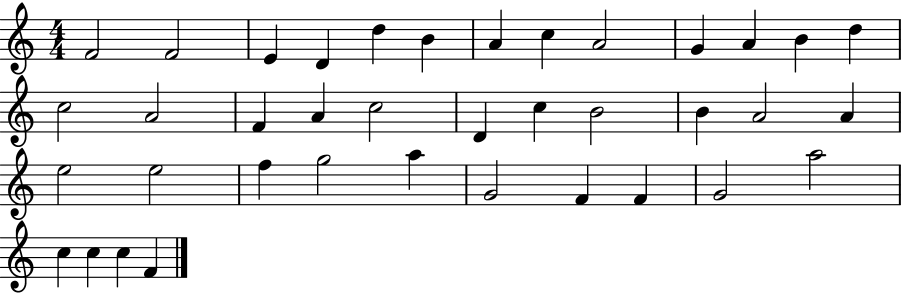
F4/h F4/h E4/q D4/q D5/q B4/q A4/q C5/q A4/h G4/q A4/q B4/q D5/q C5/h A4/h F4/q A4/q C5/h D4/q C5/q B4/h B4/q A4/h A4/q E5/h E5/h F5/q G5/h A5/q G4/h F4/q F4/q G4/h A5/h C5/q C5/q C5/q F4/q